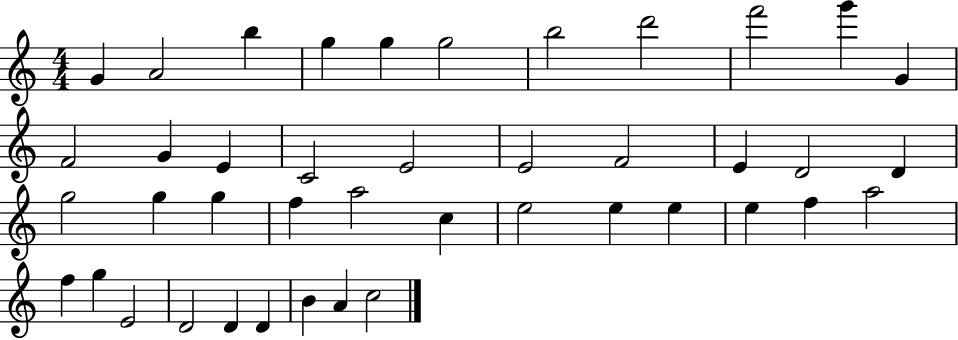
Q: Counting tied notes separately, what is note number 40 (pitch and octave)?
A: B4